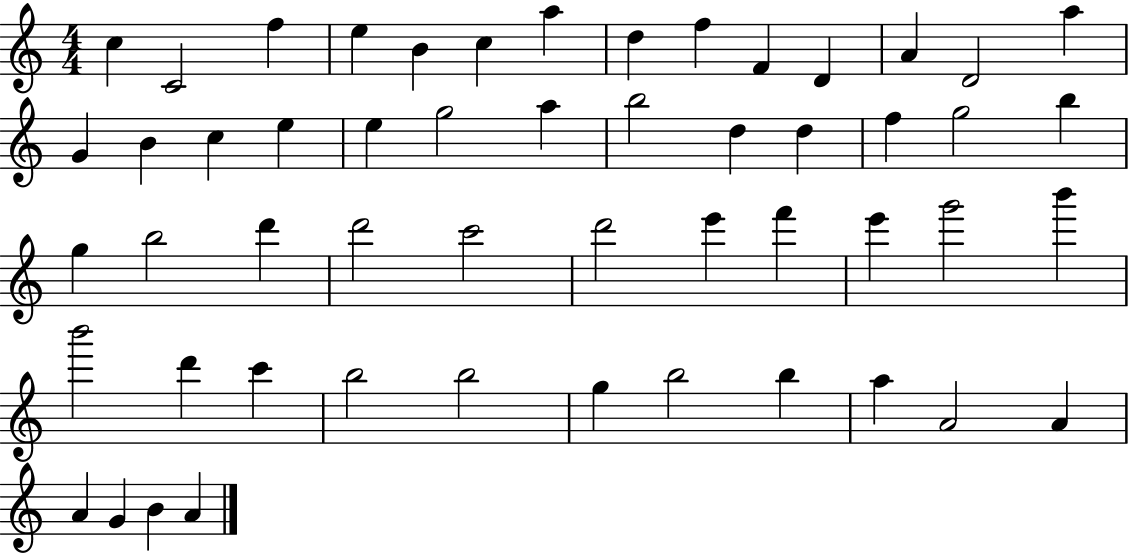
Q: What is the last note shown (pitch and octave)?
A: A4